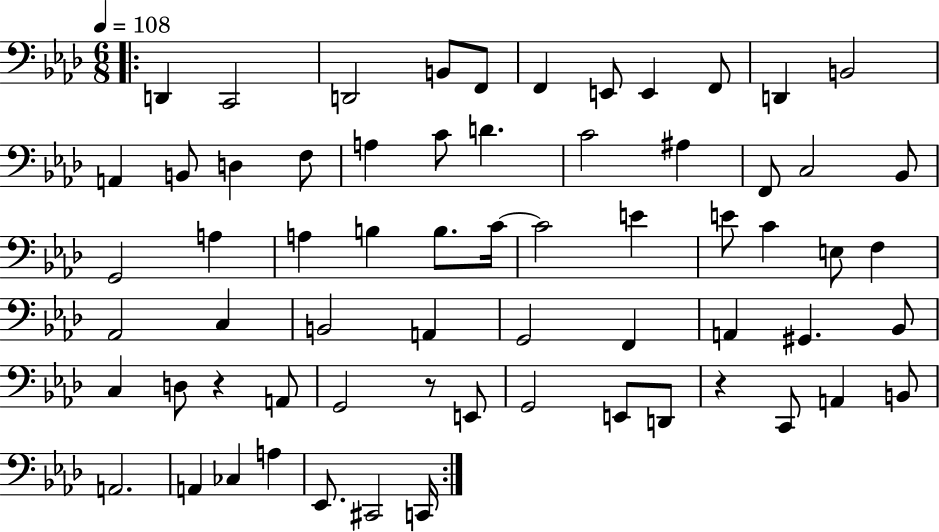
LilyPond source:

{
  \clef bass
  \numericTimeSignature
  \time 6/8
  \key aes \major
  \tempo 4 = 108
  \repeat volta 2 { \bar ".|:" d,4 c,2 | d,2 b,8 f,8 | f,4 e,8 e,4 f,8 | d,4 b,2 | \break a,4 b,8 d4 f8 | a4 c'8 d'4. | c'2 ais4 | f,8 c2 bes,8 | \break g,2 a4 | a4 b4 b8. c'16~ | c'2 e'4 | e'8 c'4 e8 f4 | \break aes,2 c4 | b,2 a,4 | g,2 f,4 | a,4 gis,4. bes,8 | \break c4 d8 r4 a,8 | g,2 r8 e,8 | g,2 e,8 d,8 | r4 c,8 a,4 b,8 | \break a,2. | a,4 ces4 a4 | ees,8. cis,2 c,16 | }
}